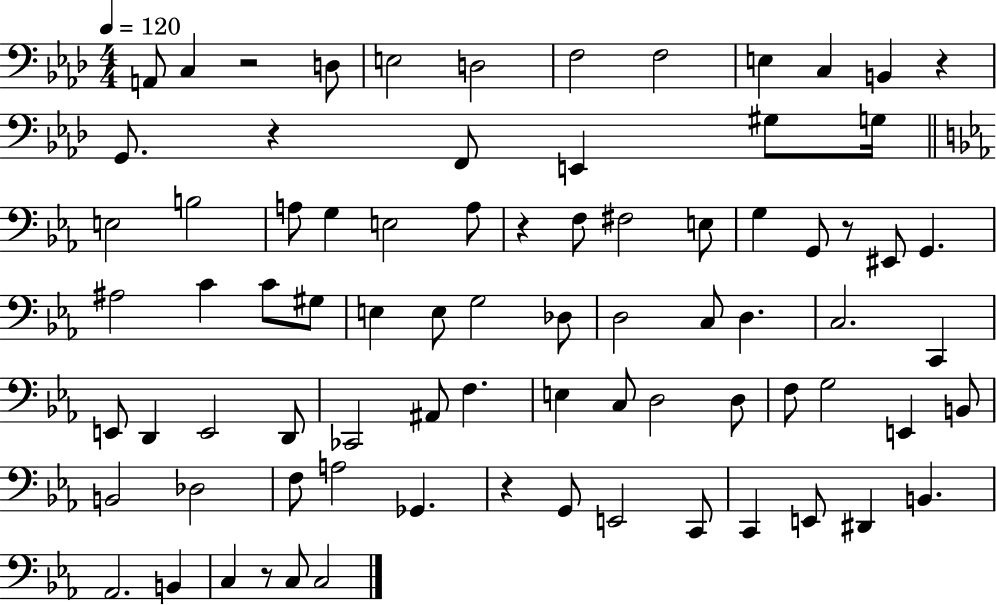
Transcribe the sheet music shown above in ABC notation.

X:1
T:
M:4/4
L:1/8
Q:1/4=120
K:Ab clef=bass
=A,, C,2 z4 =D, | =E,4 =D,4 | F,4 F,4 | =E,2 C,2 =B,,2 z2 |
G,,3/2 z2 F,, =E,,2 ^G, =G,/2 ||
K:Eb clef=bass
=E,4 =B,4 | =A, G,2 =E,4 =A, | z2 F, ^F,4 =E, | G,2 G,, z ^E,, G,,3 |
^A,4 C2 C ^G, | =E,2 =E, G,4 _D, | D,4 C, D,3 | C,6 C,,2 |
=E,, D,,2 =E,,4 D,, | _C,,4 ^A,, F,3 | =E,2 C, D,4 D, | F, G,4 =E,,2 =B,, |
=B,,4 _D,4 | F, =A,4 _G,,3 | z2 G,, =E,,4 C,, | C,,2 =E,, ^D,,2 =B,,3 |
A,,6 =B,,2 | C,2 z C, C,4 |]